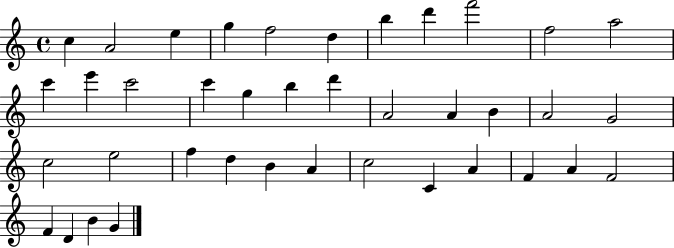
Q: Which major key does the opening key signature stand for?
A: C major